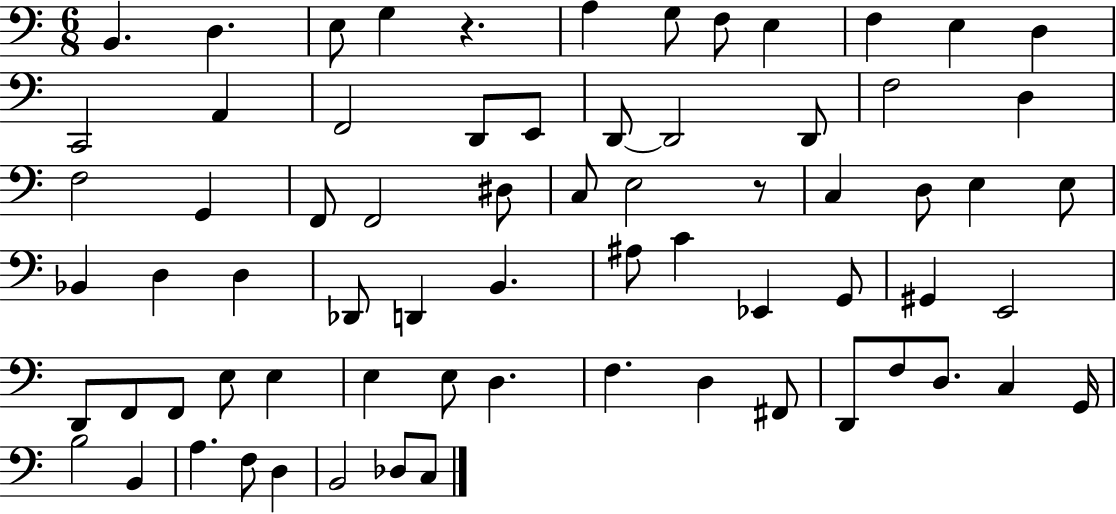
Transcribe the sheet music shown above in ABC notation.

X:1
T:
M:6/8
L:1/8
K:C clef=bass
B,,3 D,3 | E, G,2 z3 | A,2 G, F, E,2 | F,2 E,2 D,2 |
C,,4 A,,2 | F,,4 D,, E,, | D,,- D,,4 D,, | F,4 D,2 |
F,4 G,,2 | F,, F,,4 ^D, | C, E,4 z | C,2 D, E,2 E, |
_B,,2 D,2 D,2 | _D,, =D,,2 B,,3 | ^A, C2 _E,,2 G,, | ^G,,2 E,,4 |
D,, F,, F,, E, E,2 | E,2 E, D,3 | F,3 D,2 ^F,, | D,, F, D,3/2 C,2 G,,/2 |
B,4 B,,2 | A,3 F, D,2 | B,,4 _D, C, |]